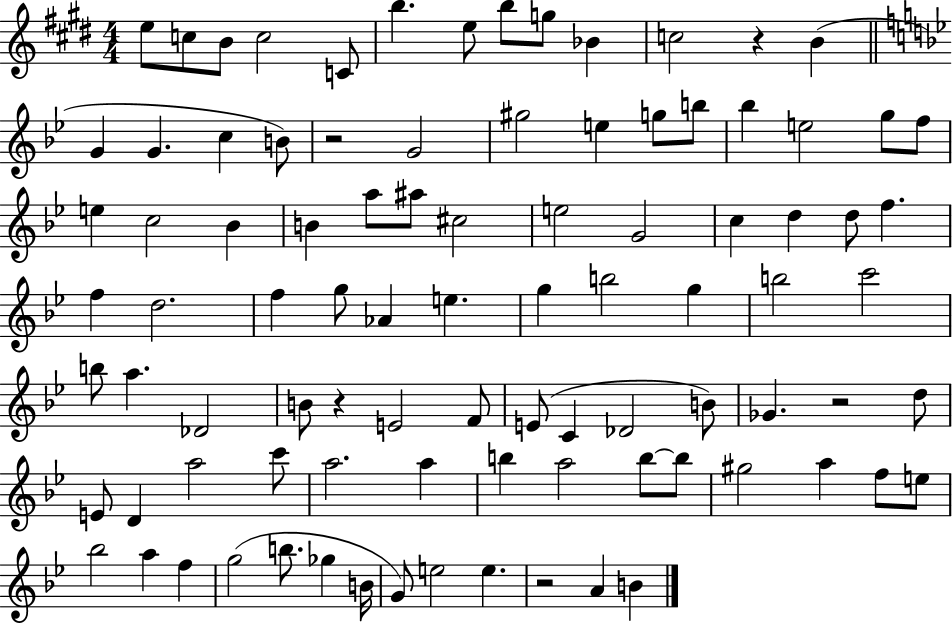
{
  \clef treble
  \numericTimeSignature
  \time 4/4
  \key e \major
  e''8 c''8 b'8 c''2 c'8 | b''4. e''8 b''8 g''8 bes'4 | c''2 r4 b'4( | \bar "||" \break \key bes \major g'4 g'4. c''4 b'8) | r2 g'2 | gis''2 e''4 g''8 b''8 | bes''4 e''2 g''8 f''8 | \break e''4 c''2 bes'4 | b'4 a''8 ais''8 cis''2 | e''2 g'2 | c''4 d''4 d''8 f''4. | \break f''4 d''2. | f''4 g''8 aes'4 e''4. | g''4 b''2 g''4 | b''2 c'''2 | \break b''8 a''4. des'2 | b'8 r4 e'2 f'8 | e'8( c'4 des'2 b'8) | ges'4. r2 d''8 | \break e'8 d'4 a''2 c'''8 | a''2. a''4 | b''4 a''2 b''8~ b''8 | gis''2 a''4 f''8 e''8 | \break bes''2 a''4 f''4 | g''2( b''8. ges''4 b'16 | g'8) e''2 e''4. | r2 a'4 b'4 | \break \bar "|."
}